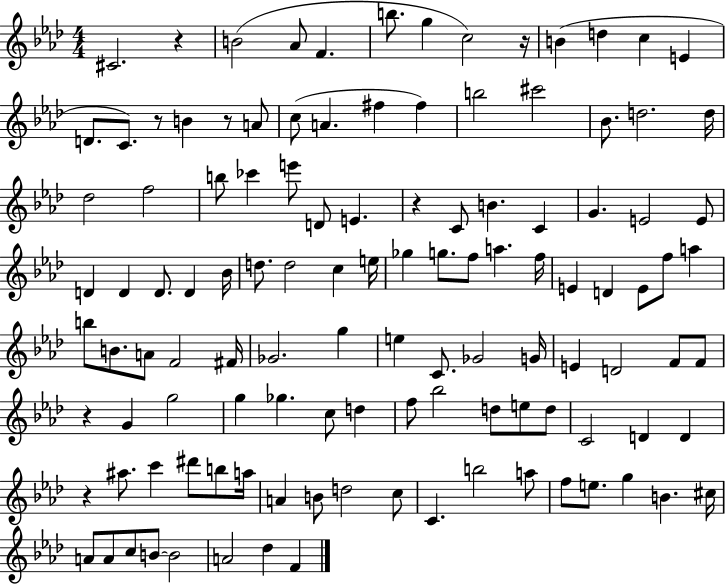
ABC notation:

X:1
T:
M:4/4
L:1/8
K:Ab
^C6 z2 | (=B4 A F3 | =b3/2 g2 c4) z/2 | (=B2 =d2 c2 =E2 |
=D3/2 C3/2) z =B2 z =A | (c =A3 ^f2 ^f2) | =b4 ^c'4 | B3/2 =d6 =d/2 |
d4 f4 | =b _c'2 =e' =D =E3 | z2 C =B3 C2 | G3 =E4 =E |
=D2 =D2 =D3/2 =D2 B/2 | =d3/2 =d4 c2 =e/2 | _g2 =g3/2 f =a3 f/2 | =E2 =D2 =E f =a2 |
=b =B3/2 =A F4 ^F/2 | _G6 =g2 | =e2 C3/2 _G4 =G/2 | =E2 =D4 F F |
z2 G2 g4 | g2 _g3 c =d2 | f b4 =d =e =d | C4 =D2 =D2 |
z2 ^a3/2 c'2 ^d' =b =a/2 | =A2 =B =d4 c | C3 =b4 =a | f =e3/2 g2 =B3 ^c/2 |
=A =A c =B- =B4 | =A4 d2 F2 |]